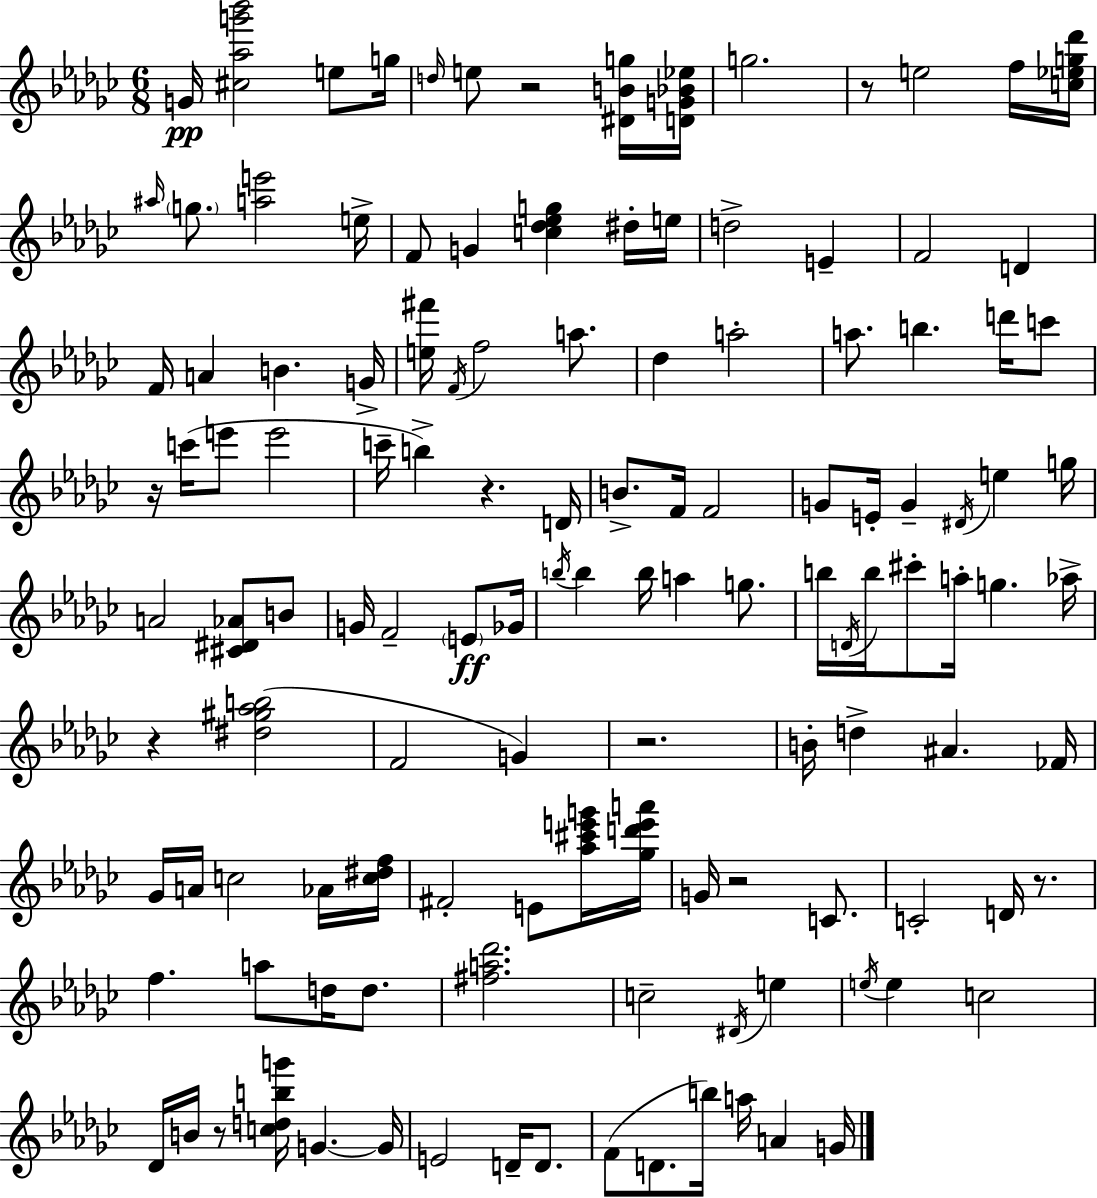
G4/s [C#5,Ab5,G6,Bb6]/h E5/e G5/s {D5/s} E5/e R/h [D#4,B4,G5]/s [D4,G4,Bb4,Eb5]/s G5/h. R/e E5/h F5/s [C5,Eb5,G5,Db6]/s {A#5/s} G5/e. [A5,E6]/h E5/s F4/e G4/q [C5,Db5,Eb5,G5]/q D#5/s E5/s D5/h E4/q F4/h D4/q F4/s A4/q B4/q. G4/s [E5,F#6]/s {F4/s} F5/h A5/e. Db5/q A5/h A5/e. B5/q. D6/s C6/e R/s C6/s E6/e E6/h C6/s B5/q R/q. D4/s B4/e. F4/s F4/h G4/e E4/s G4/q {D#4/s} E5/q G5/s A4/h [C#4,D#4,Ab4]/e B4/e G4/s F4/h E4/e Gb4/s {B5/s} B5/q B5/s A5/q G5/e. B5/s {D4/s} B5/s C#6/e A5/s G5/q. Ab5/s R/q [D#5,G#5,Ab5,B5]/h F4/h G4/q R/h. B4/s D5/q A#4/q. Fb4/s Gb4/s A4/s C5/h Ab4/s [C5,D#5,F5]/s F#4/h E4/e [Ab5,C#6,E6,G6]/s [Gb5,D6,E6,A6]/s G4/s R/h C4/e. C4/h D4/s R/e. F5/q. A5/e D5/s D5/e. [F#5,A5,Db6]/h. C5/h {D#4/s} E5/q {E5/s} E5/q C5/h Db4/s B4/s R/e [C5,D5,B5,G6]/s G4/q. G4/s E4/h D4/s D4/e. F4/e D4/e. B5/s A5/s A4/q G4/s